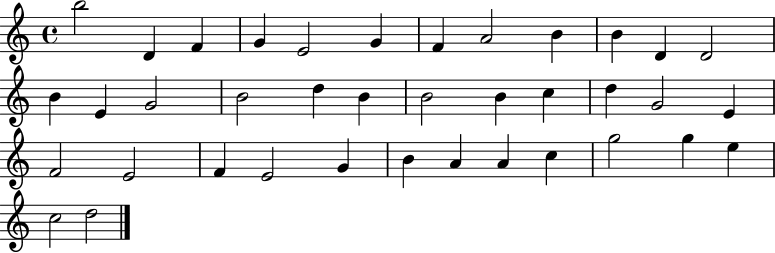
{
  \clef treble
  \time 4/4
  \defaultTimeSignature
  \key c \major
  b''2 d'4 f'4 | g'4 e'2 g'4 | f'4 a'2 b'4 | b'4 d'4 d'2 | \break b'4 e'4 g'2 | b'2 d''4 b'4 | b'2 b'4 c''4 | d''4 g'2 e'4 | \break f'2 e'2 | f'4 e'2 g'4 | b'4 a'4 a'4 c''4 | g''2 g''4 e''4 | \break c''2 d''2 | \bar "|."
}